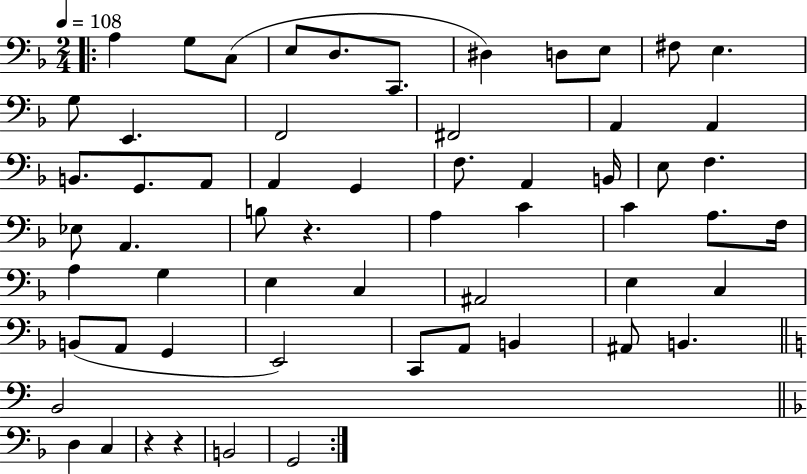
X:1
T:
M:2/4
L:1/8
Q:1/4=108
K:F clef=bass
|: A,2 G, (C, | E, D,3/2 C,,3/2 | ^D,2) =D, E, | ^F, E,3 |
G, E,,3 | F,,4 | ^F,,4 | A,,2 A,,2 |
=B,,3/2 G,,3/2 A,, | A,,2 G,,2 | F,3/2 A,,2 =B,,/2 | E, F,3 |
_E, A,,3 | =B, z3 | A,2 C2 | C2 A,3/2 F,/2 |
A,2 G,2 | E,2 C,2 | ^A,,4 | E,2 C,2 |
(=B,, A,, G,,2 | E,,4) | C,, A,, =B,,2 | ^A,, =B,,3 ||
K:C clef=bass
B,,4 ||
K:Dm clef=bass
D,2 C,2 | z2 z2 | =B,,4 | G,,4 :|